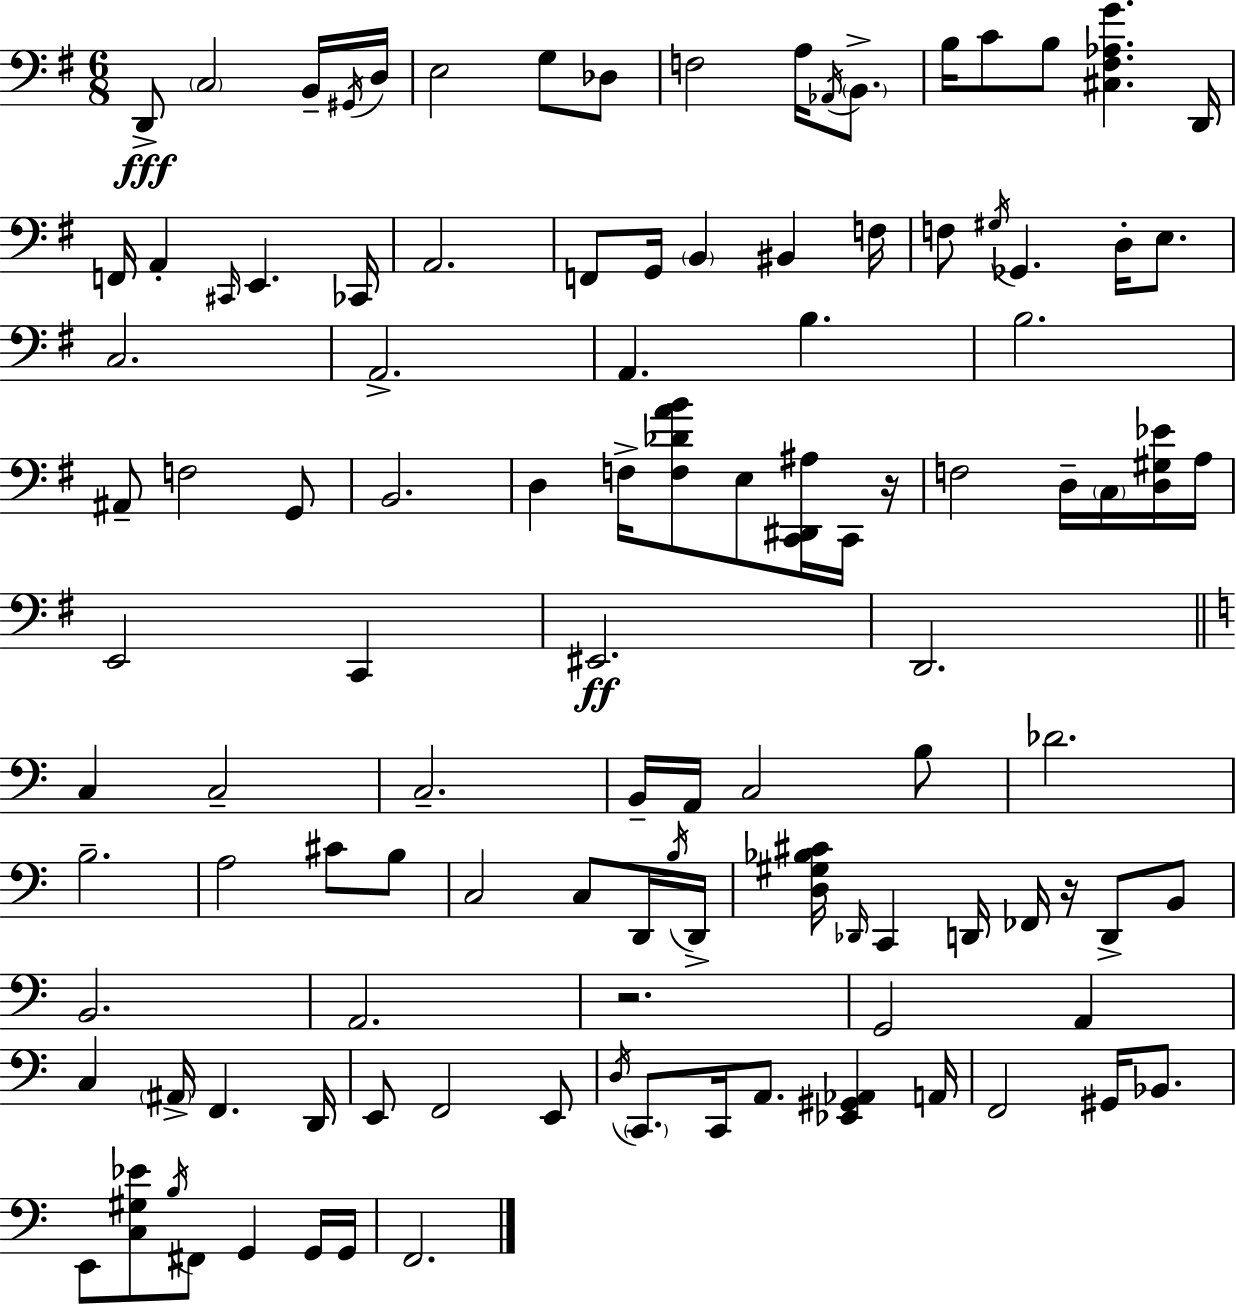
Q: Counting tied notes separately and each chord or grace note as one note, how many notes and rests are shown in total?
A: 112